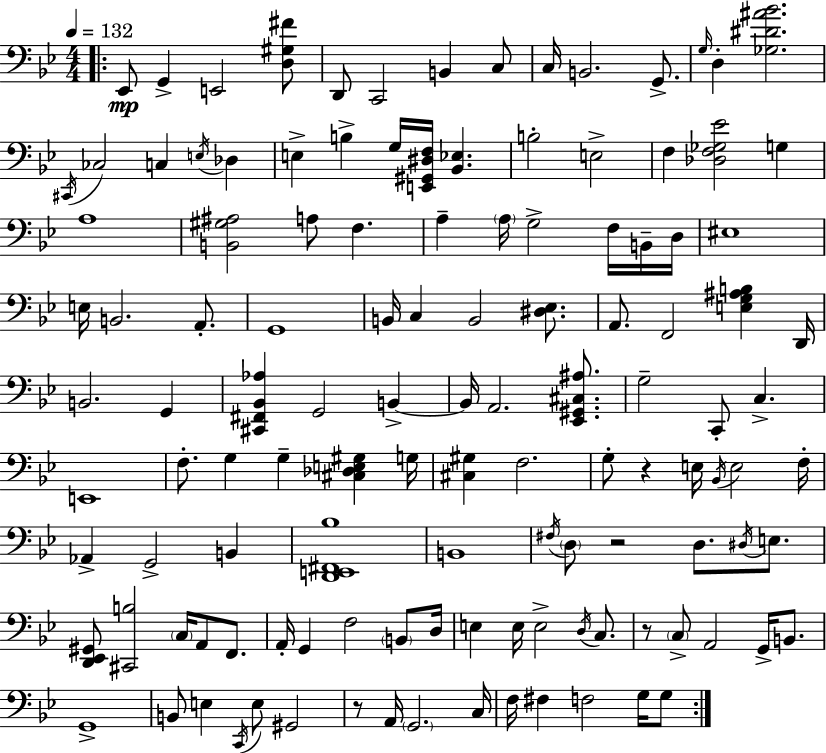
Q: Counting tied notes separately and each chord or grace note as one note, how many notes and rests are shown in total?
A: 123